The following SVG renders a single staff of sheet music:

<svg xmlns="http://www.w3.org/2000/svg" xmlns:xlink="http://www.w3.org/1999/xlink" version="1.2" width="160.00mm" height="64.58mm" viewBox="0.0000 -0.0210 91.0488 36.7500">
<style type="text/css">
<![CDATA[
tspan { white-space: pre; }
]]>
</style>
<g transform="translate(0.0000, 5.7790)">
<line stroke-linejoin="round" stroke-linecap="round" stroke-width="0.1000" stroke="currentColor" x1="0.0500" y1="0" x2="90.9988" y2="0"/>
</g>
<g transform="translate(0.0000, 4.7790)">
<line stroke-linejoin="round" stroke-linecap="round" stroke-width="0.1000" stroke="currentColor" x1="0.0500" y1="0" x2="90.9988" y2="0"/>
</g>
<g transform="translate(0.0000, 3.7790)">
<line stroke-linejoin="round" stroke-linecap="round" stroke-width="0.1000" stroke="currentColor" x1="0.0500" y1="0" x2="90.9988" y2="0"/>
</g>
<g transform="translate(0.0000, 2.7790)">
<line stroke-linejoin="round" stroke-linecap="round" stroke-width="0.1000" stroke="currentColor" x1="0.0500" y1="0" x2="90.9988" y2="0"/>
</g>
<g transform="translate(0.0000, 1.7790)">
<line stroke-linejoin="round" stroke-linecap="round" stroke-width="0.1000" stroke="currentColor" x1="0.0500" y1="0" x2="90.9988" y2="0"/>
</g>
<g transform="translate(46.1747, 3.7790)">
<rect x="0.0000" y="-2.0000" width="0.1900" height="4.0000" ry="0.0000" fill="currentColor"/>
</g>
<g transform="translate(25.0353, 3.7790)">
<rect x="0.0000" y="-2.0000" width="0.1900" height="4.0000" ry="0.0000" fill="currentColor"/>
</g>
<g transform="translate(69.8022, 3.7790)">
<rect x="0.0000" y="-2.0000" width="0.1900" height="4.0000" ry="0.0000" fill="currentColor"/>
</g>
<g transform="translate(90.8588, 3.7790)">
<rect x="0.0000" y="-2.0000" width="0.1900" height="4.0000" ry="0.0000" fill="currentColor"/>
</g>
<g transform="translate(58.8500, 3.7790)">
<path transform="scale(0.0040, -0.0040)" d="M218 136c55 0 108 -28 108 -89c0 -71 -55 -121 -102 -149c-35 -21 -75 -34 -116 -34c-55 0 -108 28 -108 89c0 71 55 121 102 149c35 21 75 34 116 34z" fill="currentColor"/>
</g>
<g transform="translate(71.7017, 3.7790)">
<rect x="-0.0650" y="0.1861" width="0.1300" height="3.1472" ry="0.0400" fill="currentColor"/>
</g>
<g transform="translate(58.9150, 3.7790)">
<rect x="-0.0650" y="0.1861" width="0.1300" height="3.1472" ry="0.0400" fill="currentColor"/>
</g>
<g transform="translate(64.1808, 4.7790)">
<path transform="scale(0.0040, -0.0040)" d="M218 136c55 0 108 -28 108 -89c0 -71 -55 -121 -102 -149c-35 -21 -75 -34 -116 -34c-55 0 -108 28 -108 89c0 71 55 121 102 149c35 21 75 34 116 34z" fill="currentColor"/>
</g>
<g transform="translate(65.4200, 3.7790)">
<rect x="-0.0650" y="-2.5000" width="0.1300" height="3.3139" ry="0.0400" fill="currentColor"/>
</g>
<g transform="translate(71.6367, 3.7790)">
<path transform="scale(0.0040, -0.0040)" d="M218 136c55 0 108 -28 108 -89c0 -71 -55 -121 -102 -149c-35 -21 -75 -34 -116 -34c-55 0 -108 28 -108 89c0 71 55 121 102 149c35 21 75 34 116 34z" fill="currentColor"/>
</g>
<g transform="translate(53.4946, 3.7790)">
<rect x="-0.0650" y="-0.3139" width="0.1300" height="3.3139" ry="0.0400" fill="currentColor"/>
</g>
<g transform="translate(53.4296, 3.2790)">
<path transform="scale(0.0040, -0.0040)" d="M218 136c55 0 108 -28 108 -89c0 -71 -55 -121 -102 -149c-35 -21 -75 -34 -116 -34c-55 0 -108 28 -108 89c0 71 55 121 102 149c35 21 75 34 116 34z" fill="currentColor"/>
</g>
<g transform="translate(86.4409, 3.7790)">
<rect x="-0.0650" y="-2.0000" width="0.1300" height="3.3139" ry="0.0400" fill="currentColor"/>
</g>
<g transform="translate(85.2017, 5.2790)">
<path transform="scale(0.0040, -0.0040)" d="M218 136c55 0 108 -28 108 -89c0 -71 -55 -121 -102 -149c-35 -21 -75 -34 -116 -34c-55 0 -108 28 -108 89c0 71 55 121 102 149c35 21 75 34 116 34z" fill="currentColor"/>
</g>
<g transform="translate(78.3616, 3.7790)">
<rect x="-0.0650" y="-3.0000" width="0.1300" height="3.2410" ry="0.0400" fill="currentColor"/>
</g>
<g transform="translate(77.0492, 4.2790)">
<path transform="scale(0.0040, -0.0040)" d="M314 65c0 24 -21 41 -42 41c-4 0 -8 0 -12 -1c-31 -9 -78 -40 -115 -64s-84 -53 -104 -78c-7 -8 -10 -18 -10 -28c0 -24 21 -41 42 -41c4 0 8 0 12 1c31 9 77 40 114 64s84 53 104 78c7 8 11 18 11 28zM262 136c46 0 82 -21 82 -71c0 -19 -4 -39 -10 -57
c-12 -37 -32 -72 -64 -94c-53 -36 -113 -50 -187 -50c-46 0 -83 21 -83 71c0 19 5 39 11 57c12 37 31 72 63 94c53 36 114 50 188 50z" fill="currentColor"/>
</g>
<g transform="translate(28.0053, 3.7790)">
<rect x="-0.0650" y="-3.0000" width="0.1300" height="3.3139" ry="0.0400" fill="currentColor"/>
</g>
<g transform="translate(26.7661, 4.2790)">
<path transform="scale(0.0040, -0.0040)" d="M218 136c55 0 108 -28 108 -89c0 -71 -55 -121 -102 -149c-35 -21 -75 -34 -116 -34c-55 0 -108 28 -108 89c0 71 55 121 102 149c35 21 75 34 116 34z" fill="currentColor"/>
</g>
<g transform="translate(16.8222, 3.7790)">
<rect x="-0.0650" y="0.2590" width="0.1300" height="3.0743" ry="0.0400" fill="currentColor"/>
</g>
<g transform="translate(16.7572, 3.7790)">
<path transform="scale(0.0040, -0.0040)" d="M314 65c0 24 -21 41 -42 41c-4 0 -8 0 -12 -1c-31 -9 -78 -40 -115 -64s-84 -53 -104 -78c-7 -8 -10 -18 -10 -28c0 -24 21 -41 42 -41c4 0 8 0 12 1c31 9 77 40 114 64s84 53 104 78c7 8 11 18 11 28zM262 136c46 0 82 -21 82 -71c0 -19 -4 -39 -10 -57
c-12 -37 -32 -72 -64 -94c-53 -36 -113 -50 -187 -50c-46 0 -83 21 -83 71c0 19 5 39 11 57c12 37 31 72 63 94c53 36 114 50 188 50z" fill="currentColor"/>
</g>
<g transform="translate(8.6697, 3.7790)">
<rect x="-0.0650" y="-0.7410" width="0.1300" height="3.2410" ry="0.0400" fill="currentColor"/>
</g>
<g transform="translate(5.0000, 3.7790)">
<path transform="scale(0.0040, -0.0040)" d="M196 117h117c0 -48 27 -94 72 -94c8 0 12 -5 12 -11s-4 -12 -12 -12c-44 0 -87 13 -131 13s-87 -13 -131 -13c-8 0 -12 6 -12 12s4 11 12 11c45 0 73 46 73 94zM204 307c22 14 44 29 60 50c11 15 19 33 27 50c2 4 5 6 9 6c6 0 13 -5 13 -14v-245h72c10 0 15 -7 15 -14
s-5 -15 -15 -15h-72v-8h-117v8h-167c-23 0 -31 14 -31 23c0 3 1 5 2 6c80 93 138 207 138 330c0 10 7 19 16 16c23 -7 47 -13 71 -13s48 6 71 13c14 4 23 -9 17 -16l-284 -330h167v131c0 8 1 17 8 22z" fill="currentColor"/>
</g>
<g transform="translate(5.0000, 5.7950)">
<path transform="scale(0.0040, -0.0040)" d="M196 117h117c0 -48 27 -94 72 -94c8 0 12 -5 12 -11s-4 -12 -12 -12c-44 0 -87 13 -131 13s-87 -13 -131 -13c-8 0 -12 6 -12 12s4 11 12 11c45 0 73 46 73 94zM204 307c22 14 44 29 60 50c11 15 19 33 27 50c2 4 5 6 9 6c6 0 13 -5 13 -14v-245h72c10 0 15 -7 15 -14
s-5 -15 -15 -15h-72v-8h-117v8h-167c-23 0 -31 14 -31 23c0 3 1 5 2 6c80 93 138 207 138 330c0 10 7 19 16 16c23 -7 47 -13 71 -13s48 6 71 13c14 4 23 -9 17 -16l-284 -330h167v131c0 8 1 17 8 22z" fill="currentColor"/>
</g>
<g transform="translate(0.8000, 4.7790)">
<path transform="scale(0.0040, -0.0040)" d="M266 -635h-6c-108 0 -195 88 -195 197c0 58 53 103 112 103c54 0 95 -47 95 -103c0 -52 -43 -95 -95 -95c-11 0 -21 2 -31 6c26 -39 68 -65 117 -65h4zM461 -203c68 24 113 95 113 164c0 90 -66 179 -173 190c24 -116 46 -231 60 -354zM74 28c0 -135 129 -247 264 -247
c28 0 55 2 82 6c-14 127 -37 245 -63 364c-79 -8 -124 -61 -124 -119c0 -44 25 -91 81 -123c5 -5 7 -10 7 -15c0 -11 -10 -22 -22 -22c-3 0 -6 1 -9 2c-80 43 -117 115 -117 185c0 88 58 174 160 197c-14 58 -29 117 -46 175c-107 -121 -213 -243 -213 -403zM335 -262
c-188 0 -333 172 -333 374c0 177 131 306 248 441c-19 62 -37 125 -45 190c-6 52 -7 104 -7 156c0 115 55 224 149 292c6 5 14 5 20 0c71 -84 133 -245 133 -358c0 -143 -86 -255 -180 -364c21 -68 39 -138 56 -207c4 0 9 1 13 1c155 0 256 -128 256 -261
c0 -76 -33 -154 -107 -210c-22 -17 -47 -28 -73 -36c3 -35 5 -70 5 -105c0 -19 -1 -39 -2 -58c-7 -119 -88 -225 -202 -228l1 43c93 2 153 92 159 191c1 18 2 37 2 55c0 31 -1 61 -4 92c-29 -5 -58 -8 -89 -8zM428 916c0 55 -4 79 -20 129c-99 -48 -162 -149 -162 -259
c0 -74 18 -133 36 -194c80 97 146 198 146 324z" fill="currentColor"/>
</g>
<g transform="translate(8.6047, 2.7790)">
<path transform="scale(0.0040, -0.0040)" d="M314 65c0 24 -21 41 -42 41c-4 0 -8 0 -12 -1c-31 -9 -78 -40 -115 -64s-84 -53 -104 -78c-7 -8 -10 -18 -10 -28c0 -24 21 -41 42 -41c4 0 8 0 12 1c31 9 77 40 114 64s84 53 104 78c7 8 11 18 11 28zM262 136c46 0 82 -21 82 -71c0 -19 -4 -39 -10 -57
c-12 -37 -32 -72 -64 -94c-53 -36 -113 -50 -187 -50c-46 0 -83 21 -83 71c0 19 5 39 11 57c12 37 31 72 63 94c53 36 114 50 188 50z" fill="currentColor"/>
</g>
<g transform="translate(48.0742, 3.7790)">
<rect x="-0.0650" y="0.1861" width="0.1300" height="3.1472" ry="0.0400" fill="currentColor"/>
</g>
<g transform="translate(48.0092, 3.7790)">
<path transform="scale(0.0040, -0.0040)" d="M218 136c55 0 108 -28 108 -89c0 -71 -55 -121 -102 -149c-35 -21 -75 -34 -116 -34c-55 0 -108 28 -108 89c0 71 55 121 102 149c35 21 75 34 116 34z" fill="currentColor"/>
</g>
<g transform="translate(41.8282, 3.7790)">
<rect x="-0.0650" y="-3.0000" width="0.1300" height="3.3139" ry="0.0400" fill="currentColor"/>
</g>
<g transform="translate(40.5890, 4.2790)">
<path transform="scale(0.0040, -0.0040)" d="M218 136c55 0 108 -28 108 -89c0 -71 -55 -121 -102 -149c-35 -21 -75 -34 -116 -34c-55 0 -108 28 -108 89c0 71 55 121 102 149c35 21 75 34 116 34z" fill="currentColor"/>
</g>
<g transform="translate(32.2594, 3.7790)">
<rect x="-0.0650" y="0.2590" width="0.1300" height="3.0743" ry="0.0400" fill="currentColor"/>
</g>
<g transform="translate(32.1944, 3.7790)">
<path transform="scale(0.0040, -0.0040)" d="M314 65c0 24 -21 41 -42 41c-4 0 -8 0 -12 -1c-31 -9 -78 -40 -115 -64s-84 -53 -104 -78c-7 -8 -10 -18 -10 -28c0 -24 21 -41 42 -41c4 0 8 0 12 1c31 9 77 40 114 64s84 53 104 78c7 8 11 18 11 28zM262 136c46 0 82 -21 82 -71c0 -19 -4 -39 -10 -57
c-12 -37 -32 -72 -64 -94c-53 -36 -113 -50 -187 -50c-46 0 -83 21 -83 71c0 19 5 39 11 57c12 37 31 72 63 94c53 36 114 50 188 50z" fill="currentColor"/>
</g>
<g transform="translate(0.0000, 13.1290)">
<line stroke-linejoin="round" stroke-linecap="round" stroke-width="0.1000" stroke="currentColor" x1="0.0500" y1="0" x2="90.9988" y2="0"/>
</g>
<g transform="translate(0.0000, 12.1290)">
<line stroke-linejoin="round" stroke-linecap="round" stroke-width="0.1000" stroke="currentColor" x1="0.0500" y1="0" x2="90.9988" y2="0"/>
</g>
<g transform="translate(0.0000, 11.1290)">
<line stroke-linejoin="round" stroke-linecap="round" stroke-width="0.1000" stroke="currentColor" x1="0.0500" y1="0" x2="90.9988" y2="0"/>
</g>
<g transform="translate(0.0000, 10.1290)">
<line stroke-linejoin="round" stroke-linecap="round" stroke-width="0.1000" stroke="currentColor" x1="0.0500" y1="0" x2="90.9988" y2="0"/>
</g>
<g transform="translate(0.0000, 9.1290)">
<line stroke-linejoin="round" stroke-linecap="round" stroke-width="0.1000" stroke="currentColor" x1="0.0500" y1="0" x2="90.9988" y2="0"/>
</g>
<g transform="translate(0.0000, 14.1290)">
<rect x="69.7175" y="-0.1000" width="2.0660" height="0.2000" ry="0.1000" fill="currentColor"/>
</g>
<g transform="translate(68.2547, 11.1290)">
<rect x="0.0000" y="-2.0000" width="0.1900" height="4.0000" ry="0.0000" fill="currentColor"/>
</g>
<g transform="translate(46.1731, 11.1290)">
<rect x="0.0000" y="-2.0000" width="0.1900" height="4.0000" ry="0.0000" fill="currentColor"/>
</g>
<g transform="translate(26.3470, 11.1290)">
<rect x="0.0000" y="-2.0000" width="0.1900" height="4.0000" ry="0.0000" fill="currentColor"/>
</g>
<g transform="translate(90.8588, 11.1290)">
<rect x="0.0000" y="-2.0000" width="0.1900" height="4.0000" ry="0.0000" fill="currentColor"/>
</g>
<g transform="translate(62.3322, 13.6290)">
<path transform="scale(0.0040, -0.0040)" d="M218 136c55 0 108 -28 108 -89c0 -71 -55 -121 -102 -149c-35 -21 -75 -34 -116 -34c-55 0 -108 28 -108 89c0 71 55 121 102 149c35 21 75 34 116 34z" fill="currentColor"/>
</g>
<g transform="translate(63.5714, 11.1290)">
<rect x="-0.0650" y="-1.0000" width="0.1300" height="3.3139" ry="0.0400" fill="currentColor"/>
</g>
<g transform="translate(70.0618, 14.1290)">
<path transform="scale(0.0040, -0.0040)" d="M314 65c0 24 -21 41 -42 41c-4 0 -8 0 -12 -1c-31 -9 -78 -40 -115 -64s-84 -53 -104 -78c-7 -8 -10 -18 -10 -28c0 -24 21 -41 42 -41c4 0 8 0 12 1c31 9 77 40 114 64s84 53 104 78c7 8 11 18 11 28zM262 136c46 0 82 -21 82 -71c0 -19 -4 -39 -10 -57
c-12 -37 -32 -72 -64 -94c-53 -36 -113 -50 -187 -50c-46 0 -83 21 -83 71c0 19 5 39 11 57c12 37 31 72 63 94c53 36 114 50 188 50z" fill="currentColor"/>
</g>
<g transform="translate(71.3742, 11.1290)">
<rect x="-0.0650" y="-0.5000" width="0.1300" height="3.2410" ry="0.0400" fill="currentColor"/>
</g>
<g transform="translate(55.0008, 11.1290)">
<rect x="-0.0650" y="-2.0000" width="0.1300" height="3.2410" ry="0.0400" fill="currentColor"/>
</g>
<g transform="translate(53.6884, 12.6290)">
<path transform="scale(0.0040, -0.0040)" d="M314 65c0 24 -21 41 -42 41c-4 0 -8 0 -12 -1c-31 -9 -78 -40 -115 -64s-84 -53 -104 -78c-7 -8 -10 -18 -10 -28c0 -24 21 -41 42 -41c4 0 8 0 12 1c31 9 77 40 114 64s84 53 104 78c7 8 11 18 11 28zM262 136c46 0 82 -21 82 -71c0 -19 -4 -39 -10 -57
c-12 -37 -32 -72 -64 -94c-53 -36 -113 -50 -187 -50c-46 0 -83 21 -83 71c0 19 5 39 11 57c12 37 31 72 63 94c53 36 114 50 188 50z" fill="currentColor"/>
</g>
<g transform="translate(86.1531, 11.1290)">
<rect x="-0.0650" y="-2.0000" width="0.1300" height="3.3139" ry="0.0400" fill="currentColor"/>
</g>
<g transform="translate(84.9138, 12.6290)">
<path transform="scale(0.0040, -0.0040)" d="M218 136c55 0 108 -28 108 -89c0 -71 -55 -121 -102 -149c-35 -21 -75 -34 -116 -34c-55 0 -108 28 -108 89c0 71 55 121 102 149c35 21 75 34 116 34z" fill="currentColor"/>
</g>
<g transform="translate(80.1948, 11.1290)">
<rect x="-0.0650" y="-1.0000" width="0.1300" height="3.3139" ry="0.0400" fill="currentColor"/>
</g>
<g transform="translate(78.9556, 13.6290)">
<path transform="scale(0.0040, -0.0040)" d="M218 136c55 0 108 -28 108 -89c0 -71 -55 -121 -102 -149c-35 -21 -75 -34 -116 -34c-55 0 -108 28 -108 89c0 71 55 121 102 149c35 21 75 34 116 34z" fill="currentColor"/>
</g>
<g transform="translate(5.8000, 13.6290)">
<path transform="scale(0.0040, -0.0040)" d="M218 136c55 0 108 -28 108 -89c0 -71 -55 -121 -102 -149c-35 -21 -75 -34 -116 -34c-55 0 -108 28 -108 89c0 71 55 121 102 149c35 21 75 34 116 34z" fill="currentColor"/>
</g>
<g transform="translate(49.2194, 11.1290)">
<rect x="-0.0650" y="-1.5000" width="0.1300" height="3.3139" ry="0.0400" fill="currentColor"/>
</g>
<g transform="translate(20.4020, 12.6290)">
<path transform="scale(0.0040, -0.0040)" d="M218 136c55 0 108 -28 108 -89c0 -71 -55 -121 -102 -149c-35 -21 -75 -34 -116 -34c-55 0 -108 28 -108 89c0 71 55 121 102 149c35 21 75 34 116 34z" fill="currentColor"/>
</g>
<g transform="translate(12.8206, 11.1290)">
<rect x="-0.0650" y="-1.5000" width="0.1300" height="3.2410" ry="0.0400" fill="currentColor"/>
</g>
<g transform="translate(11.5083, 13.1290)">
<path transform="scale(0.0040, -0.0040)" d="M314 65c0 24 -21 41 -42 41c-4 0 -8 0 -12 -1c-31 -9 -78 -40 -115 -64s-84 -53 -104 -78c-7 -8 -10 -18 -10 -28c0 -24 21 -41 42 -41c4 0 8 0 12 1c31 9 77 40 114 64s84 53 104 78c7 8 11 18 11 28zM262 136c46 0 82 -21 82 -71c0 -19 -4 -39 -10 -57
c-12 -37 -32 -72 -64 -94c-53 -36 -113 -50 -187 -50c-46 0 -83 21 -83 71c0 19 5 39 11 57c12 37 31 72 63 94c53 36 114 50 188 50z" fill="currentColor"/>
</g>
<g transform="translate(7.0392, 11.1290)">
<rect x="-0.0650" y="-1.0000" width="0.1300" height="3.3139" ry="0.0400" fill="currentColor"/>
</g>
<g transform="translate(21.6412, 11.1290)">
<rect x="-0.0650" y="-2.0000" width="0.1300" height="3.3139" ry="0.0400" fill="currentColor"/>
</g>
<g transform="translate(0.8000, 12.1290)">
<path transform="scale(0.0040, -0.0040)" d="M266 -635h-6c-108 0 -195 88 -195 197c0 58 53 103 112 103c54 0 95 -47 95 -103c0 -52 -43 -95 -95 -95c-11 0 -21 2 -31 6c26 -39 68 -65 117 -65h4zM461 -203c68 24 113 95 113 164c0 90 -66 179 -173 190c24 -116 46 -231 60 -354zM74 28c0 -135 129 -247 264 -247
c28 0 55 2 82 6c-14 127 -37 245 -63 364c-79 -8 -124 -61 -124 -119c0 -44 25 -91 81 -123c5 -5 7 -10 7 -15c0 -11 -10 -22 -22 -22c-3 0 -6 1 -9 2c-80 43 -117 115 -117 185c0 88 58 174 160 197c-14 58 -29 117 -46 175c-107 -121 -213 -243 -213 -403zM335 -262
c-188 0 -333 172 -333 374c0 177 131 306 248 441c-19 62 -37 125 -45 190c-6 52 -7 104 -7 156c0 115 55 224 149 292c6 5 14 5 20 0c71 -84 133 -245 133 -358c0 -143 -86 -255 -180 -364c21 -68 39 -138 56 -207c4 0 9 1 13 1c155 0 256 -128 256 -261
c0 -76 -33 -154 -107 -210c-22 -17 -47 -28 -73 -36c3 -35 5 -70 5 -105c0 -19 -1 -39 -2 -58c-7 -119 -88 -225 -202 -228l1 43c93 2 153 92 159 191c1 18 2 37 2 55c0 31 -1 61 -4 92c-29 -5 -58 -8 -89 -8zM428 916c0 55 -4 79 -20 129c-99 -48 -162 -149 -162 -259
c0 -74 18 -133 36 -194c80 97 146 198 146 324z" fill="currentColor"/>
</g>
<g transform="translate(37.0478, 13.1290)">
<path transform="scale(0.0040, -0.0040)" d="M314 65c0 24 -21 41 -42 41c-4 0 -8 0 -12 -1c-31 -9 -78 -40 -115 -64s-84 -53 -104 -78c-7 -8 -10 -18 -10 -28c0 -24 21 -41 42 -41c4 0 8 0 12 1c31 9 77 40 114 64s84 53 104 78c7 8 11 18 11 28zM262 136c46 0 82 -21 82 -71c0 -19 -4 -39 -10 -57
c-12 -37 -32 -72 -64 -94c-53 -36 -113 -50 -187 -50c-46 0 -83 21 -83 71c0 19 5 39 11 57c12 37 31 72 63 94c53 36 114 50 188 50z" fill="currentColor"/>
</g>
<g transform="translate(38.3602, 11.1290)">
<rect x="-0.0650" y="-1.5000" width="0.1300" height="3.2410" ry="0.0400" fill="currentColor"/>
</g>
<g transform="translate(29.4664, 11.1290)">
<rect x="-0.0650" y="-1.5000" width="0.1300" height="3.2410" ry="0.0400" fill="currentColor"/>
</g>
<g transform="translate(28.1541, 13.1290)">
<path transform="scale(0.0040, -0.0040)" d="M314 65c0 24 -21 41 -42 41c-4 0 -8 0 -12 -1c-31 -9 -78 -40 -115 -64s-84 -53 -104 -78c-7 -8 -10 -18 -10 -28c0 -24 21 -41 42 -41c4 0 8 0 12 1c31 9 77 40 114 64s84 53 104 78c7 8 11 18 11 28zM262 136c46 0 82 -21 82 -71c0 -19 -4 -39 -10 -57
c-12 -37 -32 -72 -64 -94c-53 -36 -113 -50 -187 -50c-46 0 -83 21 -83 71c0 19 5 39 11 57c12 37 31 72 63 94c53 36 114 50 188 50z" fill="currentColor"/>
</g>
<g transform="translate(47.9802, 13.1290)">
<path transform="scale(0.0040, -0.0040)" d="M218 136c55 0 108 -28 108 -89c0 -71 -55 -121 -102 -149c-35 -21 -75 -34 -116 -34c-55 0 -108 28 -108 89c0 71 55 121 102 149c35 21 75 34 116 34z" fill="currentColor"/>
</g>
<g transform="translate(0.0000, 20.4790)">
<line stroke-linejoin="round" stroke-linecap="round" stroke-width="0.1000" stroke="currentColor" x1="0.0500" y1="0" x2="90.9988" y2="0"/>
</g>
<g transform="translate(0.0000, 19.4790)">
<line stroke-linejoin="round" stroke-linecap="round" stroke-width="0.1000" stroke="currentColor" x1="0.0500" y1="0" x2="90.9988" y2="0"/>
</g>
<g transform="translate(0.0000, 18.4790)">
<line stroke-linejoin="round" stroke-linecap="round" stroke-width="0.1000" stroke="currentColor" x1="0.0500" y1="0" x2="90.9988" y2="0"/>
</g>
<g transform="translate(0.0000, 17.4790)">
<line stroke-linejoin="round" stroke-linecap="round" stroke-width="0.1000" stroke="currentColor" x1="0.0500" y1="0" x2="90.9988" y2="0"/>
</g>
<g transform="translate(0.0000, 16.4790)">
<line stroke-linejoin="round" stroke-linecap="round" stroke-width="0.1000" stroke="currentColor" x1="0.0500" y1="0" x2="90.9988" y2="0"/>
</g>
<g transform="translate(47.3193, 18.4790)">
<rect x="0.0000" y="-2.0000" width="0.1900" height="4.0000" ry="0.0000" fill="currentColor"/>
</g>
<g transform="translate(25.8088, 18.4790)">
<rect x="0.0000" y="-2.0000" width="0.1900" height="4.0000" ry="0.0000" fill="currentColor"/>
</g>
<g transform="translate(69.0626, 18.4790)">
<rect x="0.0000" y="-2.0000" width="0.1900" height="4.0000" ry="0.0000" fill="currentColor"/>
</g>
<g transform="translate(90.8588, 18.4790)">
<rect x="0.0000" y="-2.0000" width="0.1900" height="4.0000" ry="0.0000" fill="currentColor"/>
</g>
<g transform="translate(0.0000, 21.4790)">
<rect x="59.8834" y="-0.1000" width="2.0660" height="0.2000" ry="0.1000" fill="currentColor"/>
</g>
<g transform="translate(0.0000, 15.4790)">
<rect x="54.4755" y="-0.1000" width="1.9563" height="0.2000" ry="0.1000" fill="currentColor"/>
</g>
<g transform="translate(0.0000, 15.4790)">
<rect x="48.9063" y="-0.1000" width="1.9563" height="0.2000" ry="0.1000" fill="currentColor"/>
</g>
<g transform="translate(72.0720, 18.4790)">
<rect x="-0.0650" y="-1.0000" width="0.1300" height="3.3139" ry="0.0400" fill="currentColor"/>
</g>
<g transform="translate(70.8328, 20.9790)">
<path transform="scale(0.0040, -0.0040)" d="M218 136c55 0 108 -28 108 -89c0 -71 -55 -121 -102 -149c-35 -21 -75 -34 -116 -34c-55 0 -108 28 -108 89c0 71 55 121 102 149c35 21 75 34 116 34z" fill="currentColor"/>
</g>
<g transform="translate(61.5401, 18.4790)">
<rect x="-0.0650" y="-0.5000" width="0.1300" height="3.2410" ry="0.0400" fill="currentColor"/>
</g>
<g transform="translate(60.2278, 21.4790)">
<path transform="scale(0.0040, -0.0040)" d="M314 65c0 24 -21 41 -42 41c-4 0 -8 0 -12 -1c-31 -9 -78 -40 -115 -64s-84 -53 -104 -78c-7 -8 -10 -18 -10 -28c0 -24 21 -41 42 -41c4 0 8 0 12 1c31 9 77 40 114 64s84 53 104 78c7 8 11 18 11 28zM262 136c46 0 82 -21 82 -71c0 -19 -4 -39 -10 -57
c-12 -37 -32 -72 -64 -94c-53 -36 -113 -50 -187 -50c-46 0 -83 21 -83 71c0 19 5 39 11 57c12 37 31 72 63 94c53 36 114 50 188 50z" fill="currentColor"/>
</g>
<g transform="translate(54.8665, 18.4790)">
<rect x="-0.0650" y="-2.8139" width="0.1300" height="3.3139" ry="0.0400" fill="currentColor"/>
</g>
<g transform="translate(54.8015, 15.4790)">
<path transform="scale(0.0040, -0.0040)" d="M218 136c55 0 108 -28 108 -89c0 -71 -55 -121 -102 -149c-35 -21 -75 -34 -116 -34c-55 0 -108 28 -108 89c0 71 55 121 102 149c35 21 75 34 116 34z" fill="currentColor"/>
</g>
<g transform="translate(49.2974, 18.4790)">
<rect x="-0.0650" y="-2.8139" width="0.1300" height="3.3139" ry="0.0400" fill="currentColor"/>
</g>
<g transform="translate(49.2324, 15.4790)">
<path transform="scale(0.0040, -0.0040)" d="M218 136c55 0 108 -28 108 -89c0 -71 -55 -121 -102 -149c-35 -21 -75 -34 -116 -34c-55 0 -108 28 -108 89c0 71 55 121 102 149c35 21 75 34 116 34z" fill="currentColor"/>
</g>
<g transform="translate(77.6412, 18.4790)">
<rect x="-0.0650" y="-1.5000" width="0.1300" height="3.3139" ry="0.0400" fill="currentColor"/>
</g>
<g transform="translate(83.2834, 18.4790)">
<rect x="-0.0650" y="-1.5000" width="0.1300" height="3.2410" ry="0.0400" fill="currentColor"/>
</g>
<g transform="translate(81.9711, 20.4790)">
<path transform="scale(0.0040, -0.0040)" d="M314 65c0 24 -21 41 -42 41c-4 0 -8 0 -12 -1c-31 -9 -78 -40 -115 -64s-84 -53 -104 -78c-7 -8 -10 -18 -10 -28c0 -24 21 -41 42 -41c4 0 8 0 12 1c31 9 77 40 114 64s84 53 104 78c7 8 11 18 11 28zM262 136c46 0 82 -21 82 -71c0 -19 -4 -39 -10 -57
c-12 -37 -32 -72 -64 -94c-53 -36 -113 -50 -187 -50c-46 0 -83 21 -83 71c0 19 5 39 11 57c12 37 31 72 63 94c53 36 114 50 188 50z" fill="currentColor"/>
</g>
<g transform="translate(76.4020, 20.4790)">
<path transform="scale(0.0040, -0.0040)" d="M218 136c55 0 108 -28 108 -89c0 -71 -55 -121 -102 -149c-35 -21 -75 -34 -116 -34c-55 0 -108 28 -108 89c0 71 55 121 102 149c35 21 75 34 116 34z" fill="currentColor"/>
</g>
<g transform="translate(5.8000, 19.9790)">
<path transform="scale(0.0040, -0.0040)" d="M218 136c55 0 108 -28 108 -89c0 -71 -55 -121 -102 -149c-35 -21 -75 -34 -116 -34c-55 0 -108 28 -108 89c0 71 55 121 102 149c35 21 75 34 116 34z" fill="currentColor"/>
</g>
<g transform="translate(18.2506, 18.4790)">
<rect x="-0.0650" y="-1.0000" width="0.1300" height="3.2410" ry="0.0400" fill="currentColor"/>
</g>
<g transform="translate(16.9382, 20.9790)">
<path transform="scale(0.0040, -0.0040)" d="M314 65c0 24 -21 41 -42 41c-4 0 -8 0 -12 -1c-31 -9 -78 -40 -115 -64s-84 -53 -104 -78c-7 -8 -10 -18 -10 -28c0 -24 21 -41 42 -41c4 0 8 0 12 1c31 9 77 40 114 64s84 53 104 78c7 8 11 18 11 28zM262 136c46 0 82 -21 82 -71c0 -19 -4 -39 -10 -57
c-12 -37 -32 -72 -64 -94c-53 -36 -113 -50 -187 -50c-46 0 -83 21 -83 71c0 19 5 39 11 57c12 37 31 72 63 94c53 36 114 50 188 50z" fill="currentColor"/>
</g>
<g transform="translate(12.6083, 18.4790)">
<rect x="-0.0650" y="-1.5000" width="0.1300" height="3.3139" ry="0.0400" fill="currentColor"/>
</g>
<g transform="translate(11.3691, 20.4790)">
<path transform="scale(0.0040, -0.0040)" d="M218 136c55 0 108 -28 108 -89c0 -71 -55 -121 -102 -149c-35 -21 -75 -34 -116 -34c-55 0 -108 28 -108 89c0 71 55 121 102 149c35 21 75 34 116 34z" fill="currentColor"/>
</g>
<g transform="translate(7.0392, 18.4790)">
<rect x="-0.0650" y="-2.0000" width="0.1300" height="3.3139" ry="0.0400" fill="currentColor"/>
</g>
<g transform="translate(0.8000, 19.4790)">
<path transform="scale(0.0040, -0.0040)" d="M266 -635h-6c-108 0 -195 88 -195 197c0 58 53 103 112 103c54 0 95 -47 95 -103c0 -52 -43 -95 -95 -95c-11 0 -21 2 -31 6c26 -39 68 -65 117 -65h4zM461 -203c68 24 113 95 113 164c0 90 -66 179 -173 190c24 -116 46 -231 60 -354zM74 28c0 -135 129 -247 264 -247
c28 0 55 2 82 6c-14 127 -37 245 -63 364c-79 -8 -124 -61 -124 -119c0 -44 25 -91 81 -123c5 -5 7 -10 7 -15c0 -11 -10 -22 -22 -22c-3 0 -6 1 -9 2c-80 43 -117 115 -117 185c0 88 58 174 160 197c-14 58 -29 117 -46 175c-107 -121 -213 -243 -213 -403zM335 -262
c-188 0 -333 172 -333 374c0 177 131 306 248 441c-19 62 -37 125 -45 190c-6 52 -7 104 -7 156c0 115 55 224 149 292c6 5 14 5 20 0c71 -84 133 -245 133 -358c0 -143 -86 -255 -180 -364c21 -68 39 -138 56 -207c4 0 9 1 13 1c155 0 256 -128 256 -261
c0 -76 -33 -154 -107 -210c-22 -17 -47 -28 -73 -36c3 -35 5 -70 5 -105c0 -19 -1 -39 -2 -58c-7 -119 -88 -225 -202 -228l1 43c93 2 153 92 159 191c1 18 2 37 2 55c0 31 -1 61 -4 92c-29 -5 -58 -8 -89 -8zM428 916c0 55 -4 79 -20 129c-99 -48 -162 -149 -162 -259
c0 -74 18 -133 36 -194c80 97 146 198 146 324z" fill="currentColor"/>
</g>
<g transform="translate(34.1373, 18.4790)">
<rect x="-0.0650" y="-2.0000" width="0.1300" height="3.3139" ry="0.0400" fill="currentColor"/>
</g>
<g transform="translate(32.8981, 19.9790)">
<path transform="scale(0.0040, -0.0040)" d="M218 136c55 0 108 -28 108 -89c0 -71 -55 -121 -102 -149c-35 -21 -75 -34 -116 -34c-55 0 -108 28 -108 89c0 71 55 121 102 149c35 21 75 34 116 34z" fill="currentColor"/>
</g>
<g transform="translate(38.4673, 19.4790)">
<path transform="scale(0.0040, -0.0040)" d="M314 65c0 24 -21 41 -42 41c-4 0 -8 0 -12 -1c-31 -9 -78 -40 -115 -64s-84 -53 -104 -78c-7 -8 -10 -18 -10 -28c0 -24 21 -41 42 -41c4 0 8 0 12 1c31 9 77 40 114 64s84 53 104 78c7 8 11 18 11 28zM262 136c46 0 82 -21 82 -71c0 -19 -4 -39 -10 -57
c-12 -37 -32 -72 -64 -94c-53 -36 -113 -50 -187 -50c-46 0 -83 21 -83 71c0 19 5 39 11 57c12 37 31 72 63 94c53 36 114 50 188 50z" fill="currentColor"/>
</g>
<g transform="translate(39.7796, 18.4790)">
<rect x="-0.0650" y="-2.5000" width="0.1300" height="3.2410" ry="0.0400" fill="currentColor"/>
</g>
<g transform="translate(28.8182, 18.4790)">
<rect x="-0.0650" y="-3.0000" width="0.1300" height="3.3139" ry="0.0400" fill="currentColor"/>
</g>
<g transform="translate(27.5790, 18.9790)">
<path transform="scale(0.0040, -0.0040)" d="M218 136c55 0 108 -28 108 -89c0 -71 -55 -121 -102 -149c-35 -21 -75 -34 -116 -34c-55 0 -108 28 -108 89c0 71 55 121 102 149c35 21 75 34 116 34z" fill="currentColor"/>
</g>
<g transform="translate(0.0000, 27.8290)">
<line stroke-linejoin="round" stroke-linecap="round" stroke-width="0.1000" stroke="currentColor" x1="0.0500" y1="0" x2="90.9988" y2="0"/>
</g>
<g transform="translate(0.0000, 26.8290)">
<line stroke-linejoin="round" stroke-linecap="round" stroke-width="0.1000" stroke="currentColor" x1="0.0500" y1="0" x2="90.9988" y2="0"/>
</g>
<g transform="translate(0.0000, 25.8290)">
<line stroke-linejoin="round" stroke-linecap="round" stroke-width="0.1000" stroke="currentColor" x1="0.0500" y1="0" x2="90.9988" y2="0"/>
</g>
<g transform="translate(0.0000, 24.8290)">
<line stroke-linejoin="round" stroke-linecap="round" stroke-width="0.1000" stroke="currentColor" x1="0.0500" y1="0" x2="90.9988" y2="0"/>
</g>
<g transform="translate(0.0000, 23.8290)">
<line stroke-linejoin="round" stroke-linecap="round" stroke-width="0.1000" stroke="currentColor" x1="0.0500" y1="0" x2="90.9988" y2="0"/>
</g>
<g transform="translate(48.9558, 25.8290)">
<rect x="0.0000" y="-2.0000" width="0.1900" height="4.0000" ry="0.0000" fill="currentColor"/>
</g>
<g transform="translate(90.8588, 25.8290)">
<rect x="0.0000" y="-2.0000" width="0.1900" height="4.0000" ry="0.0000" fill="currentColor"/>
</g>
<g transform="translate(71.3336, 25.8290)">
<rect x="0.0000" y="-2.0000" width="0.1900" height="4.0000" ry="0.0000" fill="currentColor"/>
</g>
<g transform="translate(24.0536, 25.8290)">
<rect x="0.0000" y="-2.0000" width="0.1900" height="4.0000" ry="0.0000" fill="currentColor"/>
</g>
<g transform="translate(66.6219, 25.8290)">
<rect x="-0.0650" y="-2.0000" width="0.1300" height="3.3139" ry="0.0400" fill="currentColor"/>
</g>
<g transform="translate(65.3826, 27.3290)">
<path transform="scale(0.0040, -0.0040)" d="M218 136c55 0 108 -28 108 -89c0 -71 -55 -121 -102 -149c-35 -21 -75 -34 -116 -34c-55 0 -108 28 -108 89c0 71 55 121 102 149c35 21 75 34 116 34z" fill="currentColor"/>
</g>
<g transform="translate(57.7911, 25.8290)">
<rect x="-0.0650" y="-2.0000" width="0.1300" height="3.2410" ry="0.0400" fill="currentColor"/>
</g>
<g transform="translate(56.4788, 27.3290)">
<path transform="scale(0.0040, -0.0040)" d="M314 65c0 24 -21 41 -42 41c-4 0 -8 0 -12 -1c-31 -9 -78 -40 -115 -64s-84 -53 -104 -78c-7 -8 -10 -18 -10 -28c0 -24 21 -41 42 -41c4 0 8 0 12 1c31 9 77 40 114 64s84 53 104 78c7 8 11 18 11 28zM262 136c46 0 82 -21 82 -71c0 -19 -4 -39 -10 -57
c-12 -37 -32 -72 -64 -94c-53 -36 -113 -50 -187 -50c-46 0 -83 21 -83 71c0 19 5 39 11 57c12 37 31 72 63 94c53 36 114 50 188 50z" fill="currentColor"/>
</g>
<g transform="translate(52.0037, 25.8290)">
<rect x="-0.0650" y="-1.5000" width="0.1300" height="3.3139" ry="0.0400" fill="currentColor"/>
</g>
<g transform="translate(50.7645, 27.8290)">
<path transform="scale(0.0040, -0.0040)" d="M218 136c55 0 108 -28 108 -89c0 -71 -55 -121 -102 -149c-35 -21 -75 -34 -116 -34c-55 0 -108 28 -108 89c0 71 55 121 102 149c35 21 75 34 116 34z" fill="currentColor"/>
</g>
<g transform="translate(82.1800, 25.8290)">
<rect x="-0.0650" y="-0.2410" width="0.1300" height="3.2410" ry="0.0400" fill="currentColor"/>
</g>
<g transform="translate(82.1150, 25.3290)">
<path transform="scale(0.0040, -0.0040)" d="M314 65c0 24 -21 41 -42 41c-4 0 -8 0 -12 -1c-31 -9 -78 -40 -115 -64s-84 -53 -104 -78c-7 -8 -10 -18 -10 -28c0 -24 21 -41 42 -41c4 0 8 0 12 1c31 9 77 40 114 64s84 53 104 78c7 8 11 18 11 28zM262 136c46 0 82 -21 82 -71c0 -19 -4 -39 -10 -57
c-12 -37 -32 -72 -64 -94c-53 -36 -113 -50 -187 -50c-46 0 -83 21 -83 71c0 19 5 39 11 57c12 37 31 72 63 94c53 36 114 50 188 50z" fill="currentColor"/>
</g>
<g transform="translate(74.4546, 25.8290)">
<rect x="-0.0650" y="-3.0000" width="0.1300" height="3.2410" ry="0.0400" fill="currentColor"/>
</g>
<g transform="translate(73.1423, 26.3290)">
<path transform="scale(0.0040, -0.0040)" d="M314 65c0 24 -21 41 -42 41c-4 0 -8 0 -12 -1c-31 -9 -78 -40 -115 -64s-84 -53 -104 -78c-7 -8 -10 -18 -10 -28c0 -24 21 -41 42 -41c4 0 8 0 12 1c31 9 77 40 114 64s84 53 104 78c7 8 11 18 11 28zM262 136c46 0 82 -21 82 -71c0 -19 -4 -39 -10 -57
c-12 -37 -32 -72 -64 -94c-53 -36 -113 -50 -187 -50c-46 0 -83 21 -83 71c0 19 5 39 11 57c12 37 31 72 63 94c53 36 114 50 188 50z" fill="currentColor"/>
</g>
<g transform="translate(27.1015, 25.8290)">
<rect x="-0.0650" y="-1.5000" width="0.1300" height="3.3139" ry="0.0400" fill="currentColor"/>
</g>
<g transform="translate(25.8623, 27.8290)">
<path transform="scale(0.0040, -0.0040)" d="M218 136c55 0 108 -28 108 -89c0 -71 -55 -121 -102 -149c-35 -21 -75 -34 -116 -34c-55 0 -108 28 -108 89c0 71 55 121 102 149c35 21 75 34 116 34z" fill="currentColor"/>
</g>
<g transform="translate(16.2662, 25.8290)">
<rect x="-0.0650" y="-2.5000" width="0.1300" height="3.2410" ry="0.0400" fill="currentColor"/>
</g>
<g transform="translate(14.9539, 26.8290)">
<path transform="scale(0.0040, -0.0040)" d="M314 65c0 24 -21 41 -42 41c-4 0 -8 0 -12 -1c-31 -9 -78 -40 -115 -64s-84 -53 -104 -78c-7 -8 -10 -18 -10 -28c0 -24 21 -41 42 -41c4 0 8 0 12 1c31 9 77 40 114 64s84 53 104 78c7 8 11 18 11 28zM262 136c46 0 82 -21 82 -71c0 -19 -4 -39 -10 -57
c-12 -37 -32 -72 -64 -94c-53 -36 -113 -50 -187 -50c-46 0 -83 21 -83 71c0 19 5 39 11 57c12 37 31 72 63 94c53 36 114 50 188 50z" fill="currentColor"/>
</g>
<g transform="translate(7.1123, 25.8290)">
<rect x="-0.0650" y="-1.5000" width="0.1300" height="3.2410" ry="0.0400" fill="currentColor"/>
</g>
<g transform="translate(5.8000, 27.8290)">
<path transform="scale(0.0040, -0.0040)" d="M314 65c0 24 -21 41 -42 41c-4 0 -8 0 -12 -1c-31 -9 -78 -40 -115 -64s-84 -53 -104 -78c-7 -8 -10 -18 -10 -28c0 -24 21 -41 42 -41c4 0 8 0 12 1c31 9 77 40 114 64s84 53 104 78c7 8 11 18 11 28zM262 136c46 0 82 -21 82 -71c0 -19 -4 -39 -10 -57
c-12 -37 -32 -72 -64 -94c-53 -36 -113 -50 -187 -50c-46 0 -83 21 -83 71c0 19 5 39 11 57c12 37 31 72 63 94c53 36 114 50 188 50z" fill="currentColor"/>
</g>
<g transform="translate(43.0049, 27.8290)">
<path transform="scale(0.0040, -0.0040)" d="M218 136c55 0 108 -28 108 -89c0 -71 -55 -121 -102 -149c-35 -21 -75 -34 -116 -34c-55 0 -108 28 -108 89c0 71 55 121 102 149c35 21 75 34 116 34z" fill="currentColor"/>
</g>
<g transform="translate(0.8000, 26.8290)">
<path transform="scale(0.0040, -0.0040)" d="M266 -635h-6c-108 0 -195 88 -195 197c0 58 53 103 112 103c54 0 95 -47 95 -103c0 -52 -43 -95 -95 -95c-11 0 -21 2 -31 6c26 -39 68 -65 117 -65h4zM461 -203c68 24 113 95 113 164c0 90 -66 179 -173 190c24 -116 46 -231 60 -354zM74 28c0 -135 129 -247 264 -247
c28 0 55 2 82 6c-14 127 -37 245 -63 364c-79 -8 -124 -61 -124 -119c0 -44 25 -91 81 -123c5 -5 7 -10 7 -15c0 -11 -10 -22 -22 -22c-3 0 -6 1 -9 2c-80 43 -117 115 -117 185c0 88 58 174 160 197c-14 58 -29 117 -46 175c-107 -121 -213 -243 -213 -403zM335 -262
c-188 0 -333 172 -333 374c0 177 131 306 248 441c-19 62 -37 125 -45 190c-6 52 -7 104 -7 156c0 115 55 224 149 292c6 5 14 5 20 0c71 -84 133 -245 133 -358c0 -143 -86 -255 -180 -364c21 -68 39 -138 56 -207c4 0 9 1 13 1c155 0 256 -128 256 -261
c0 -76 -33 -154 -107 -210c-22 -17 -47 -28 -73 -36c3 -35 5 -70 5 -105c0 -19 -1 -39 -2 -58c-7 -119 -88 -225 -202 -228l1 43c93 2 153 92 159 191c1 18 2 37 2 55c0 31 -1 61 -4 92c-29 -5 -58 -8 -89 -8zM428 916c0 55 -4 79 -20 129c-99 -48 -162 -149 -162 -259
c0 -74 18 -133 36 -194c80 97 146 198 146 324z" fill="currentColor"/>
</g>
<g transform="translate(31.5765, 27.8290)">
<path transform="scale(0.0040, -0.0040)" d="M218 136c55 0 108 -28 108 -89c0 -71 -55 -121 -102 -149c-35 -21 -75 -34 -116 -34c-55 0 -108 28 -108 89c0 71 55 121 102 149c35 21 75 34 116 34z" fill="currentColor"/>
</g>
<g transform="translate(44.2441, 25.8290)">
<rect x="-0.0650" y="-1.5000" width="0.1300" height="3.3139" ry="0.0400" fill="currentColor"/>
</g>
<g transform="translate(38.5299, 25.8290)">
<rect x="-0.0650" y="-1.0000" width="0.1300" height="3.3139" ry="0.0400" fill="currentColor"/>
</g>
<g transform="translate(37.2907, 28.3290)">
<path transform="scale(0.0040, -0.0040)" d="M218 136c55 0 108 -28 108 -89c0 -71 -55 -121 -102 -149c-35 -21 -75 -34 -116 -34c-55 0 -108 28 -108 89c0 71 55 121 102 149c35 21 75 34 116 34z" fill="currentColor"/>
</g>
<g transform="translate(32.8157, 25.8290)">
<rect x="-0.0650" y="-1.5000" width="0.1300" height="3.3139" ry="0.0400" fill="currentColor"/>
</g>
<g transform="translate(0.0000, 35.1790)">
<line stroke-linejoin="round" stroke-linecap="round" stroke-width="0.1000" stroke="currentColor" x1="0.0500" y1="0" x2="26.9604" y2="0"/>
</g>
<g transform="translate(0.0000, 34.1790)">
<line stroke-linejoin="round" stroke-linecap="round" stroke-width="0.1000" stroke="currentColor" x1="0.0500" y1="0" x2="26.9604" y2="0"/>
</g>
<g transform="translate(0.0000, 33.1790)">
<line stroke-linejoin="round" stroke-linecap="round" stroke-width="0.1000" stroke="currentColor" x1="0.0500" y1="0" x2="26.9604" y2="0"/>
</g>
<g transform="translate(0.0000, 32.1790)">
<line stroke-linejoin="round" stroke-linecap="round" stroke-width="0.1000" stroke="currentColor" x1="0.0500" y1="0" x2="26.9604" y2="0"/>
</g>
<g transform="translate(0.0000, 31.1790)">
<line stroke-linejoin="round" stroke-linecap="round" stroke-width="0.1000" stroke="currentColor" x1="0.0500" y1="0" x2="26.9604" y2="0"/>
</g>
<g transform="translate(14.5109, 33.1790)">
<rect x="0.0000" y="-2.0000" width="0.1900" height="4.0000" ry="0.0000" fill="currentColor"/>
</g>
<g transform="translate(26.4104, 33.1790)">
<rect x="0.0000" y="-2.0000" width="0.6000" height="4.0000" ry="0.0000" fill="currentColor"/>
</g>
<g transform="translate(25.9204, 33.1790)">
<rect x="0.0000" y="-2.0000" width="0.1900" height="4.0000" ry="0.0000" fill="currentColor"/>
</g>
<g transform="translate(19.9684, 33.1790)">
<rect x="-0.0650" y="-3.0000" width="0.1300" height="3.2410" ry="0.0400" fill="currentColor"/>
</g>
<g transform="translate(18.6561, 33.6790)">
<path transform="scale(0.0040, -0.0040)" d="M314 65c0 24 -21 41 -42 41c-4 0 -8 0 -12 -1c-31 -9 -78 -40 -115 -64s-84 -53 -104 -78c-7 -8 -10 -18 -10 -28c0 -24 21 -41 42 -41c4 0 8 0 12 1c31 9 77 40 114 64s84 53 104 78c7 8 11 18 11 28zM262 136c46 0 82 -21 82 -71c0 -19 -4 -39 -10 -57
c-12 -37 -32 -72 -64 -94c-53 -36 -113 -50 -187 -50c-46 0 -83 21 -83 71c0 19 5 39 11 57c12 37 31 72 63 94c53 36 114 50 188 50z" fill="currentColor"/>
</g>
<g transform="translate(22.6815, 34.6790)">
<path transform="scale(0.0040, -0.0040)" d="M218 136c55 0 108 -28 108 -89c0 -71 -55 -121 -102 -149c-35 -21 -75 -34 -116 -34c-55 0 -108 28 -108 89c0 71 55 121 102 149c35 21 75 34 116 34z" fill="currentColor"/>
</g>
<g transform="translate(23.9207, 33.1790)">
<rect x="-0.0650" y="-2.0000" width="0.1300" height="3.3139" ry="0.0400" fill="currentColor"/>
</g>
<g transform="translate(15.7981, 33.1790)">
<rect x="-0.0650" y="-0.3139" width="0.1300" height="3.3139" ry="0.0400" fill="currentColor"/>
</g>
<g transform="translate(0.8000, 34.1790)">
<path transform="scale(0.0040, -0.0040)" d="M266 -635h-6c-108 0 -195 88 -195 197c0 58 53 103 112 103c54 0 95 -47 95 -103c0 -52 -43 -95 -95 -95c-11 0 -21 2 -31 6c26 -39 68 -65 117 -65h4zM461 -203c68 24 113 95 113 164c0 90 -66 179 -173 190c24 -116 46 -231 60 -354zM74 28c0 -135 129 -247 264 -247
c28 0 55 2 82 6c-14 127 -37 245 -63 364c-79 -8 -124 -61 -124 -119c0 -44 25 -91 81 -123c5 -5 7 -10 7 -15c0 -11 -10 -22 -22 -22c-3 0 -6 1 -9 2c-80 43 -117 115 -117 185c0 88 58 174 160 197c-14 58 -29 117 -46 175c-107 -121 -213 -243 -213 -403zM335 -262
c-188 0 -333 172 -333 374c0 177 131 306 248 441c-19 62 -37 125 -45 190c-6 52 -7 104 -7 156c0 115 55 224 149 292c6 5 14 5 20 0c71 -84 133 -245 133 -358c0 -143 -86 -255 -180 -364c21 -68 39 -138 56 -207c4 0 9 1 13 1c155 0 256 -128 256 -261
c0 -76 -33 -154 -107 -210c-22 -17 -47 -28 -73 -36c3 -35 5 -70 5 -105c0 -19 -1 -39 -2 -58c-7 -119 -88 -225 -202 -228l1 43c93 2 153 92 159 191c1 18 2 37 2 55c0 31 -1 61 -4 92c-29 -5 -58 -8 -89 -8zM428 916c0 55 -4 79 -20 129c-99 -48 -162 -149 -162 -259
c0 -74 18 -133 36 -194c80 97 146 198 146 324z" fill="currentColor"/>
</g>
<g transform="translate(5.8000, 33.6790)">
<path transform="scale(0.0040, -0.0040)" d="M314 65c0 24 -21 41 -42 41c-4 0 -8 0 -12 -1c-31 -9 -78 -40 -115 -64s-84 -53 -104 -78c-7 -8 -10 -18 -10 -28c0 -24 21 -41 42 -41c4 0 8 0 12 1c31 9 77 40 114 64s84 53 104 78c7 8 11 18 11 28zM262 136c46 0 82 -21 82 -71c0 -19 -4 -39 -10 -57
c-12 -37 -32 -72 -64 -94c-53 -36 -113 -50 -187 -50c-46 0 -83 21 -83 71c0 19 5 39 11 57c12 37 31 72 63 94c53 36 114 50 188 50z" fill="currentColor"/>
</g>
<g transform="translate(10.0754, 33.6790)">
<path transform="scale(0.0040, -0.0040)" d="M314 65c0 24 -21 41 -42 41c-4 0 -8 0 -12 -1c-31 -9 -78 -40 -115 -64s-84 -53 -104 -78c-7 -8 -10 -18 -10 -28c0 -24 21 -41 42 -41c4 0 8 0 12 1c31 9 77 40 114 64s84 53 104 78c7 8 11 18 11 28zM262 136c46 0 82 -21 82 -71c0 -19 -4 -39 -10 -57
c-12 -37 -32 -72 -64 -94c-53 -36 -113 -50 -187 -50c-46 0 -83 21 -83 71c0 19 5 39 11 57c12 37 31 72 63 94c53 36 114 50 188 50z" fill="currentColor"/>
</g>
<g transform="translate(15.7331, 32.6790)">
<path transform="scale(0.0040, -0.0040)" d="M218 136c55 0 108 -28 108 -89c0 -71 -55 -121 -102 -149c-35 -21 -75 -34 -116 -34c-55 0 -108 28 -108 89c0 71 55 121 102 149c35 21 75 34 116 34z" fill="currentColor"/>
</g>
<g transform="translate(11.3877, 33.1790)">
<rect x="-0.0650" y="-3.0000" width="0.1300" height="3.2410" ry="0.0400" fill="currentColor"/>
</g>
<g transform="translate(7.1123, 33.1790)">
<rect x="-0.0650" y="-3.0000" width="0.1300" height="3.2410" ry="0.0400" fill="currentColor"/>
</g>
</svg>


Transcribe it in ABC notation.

X:1
T:
M:4/4
L:1/8
K:C
d4 B4 | A2 B4 A2 | B2 c2 B2 G2 | B2 A4 F2 |
D2 E4 F2 | E4 E4 | E2 F4 D2 | C4 D2 F2 |
F2 E2 D4 | A2 F2 G4 | a2 a2 C4 | D2 E2 E4 |
E4 G4 | E2 E2 D2 E2 | E2 F4 F2 | A4 c4 |
A4 A4 | c2 A4 F2 |]